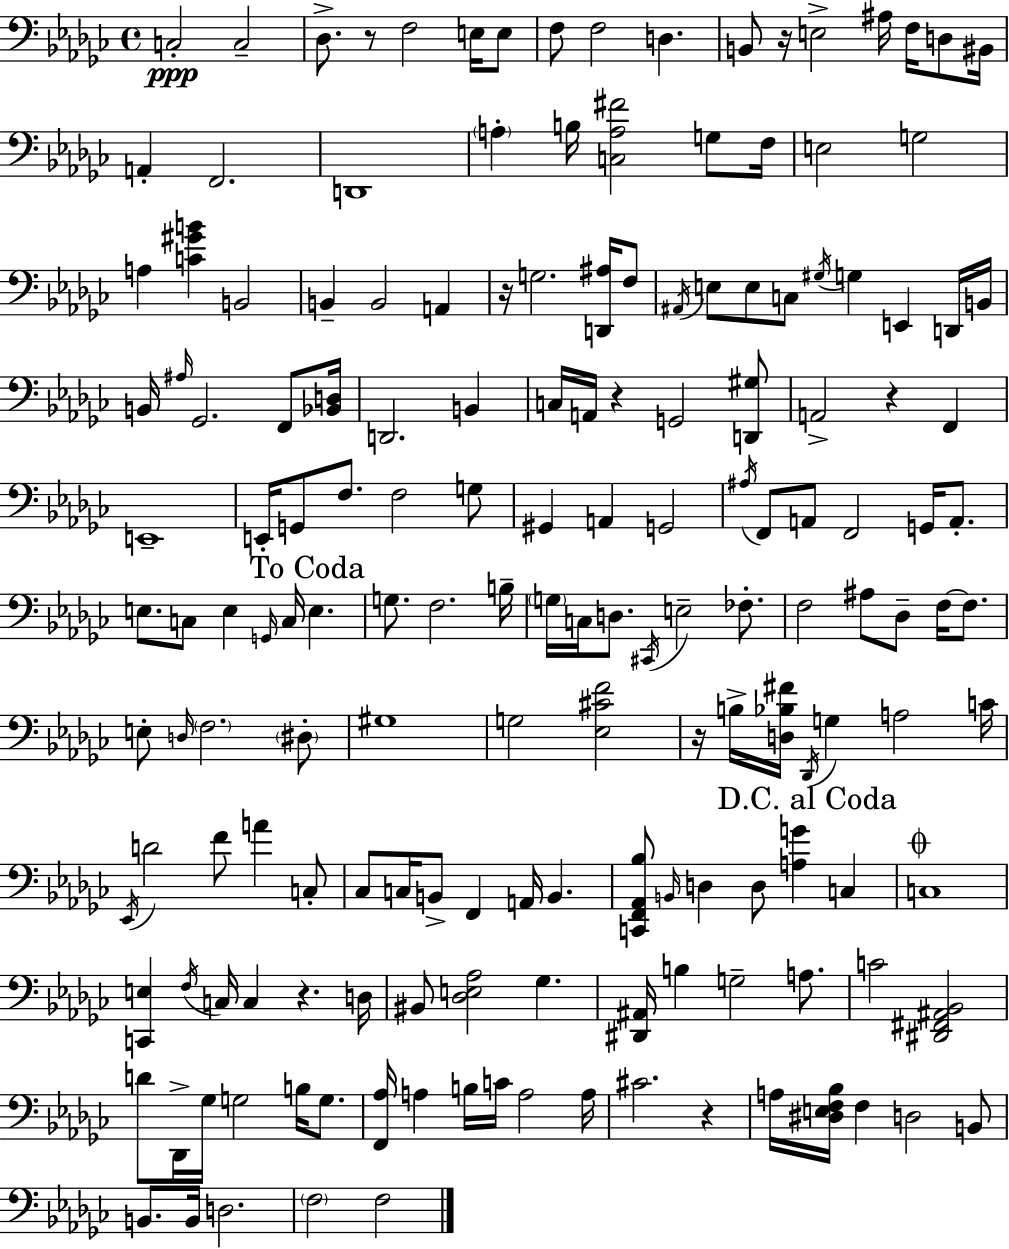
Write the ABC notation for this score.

X:1
T:
M:C
L:1/8
K:Ebm clef=bass
!ppp!.=C,4 !tenuto!=C,4 | !accent!D,3/2 z F,4 =E,/2 =E, | F, F,4 =D,3 | =B,, z/2 !accent!=E,4 ^A,/2 F,/2 =D, ^B,,/2 |
.=A,,2 F,,6 | =D,,8 | .=A,2 =B,/2 [=C,=A,^F]4 =G, =F,/2 | =E,4 =G,4 |
=A,2 [=C^G=B]2 =B,,4 | !tenuto!=B,,2 =B,,4 =A,,2 | z/2 =G,6 [=D,,^A,]/2 F, | {/^A,,/2} =E, =E, =C, {/^G,/2} =G,2 =E,,2 =D,,/2 =B,,/2 |
=B,,/2 {^A,/2} G,,6 F,, [_B,,=D,]/2 | =D,,6 =B,,2 | =C,/2 =A,,/2 z2 =G,,4 [=D,,^G,] | !accent!=A,,4 z2 F,,2 |
!tenuto!=E,,8 | .=E,,/2 =G,, F,3/2 F,4 =G, | ^G,,2 =A,,2 =G,,4 | {/^A,/2} F,, =A,, F,,4 =G,,/2 .=A,,3/2 |
=E,3/2 =C, =E,2 {=G,,/2} =C,/2 =E,3 "^To Coda"| =G,3/2 F,6 !tenuto!=B,/2 | =G,/2 =C,/2 =D,3/2 {/^C,,/2} !tenuto!=E,4 ._F,3/2 | F,4 ^A, !tenuto!D, F,/2- F,3/2 |
.=E, {=D,/2} F,6 .^D, | ^G,8 | =G,4 [E,^CF]4 | z/2 !accent!=B,/2 [=D,_B,^F]/2 {/_D,,/2} =G,2 =A,4 =C/2 |
{/E,,/2} =D4 F =A2 .=C, | C, =C,/2 !accent!=B,, F,,2 =A,,/2 =B,,3 | [=C,,F,,A,,B,] {=B,,/2} =D,2 =D, [=A,=G]2 =C,2 "^D.C. al Coda"| !coda!=C,8 |
[=C,,=E,]2 {/F,/2} =C,/2 =C,2 z3 =D,/2 | ^B,, [D,=E,A,]4 G,3 | [^D,,^A,,]/2 =B,2 !tenuto!=G,4 =A,3/2 | =C4 [^D,,^F,,^A,,B,,]4 |
=D !accent!_D,,/2 G,/2 =G,4 =B,/2 =G,3/2 | [F,,A,]/2 =A,2 =B,/2 =C/2 =A,4 =A,/2 | ^C6 z2 | =A,/2 [^D,=E,F,B,]/2 F,2 =D,4 =B,, |
=B,,3/2 =B,,/2 =D,6 | F,4 F,4 |]